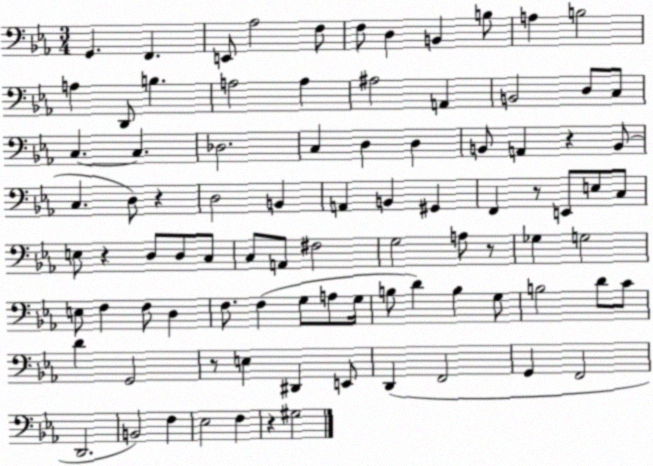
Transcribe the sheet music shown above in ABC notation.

X:1
T:
M:3/4
L:1/8
K:Eb clef=bass
G,,3 F,,3 | =E,, A,4 F, | F, D,2 =B,,2 =B, | =A,2 =B,4 |
=A,2 D,, =B,3 | =A,4 =A,2 | ^A,4 =A,,2 | =B,,4 D, C, |
C,3- C,3 | _D,6 | C,2 D,2 D,2 | =B,, =A,,2 z2 (=B,, |
C,3 D,) z2 | D,4 =B,,2 | =A,,2 =B,,2 ^G,,2 | F,,2 z =E,, =E, C, |
=E, z2 D, D, C, | C, =A,, ^F,4 | G,4 =A, z | _G,2 =G,4 |
=E, F,2 F, D,2 | F,3/2 (F,2 G, =A, G,/2 | =B, D2) =B,2 G, | =B,4 D C |
D2 G,,4 | z =E,2 ^D,,2 =E,, | (D,,2 F,,4 | G,,2 F,,4 |
D,,6 | =B,,4) F,2 | E,4 F,2 | z2 ^G,4 |]